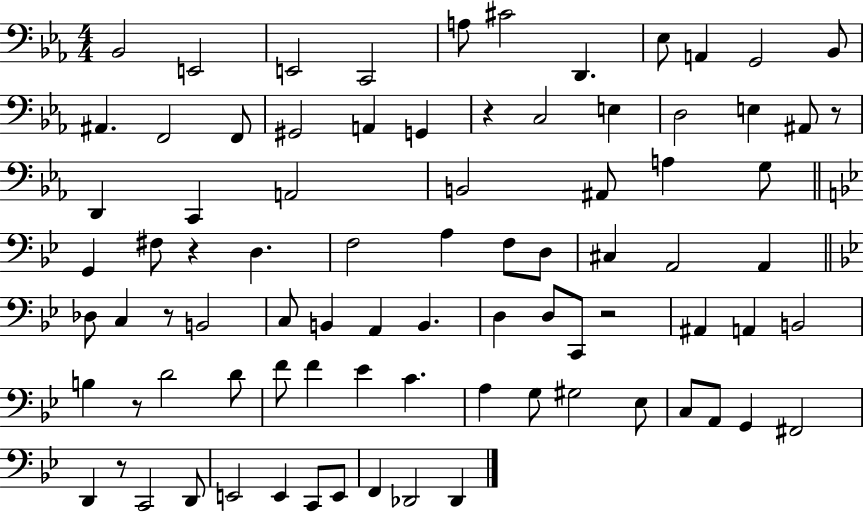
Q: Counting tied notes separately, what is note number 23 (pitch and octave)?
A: D2